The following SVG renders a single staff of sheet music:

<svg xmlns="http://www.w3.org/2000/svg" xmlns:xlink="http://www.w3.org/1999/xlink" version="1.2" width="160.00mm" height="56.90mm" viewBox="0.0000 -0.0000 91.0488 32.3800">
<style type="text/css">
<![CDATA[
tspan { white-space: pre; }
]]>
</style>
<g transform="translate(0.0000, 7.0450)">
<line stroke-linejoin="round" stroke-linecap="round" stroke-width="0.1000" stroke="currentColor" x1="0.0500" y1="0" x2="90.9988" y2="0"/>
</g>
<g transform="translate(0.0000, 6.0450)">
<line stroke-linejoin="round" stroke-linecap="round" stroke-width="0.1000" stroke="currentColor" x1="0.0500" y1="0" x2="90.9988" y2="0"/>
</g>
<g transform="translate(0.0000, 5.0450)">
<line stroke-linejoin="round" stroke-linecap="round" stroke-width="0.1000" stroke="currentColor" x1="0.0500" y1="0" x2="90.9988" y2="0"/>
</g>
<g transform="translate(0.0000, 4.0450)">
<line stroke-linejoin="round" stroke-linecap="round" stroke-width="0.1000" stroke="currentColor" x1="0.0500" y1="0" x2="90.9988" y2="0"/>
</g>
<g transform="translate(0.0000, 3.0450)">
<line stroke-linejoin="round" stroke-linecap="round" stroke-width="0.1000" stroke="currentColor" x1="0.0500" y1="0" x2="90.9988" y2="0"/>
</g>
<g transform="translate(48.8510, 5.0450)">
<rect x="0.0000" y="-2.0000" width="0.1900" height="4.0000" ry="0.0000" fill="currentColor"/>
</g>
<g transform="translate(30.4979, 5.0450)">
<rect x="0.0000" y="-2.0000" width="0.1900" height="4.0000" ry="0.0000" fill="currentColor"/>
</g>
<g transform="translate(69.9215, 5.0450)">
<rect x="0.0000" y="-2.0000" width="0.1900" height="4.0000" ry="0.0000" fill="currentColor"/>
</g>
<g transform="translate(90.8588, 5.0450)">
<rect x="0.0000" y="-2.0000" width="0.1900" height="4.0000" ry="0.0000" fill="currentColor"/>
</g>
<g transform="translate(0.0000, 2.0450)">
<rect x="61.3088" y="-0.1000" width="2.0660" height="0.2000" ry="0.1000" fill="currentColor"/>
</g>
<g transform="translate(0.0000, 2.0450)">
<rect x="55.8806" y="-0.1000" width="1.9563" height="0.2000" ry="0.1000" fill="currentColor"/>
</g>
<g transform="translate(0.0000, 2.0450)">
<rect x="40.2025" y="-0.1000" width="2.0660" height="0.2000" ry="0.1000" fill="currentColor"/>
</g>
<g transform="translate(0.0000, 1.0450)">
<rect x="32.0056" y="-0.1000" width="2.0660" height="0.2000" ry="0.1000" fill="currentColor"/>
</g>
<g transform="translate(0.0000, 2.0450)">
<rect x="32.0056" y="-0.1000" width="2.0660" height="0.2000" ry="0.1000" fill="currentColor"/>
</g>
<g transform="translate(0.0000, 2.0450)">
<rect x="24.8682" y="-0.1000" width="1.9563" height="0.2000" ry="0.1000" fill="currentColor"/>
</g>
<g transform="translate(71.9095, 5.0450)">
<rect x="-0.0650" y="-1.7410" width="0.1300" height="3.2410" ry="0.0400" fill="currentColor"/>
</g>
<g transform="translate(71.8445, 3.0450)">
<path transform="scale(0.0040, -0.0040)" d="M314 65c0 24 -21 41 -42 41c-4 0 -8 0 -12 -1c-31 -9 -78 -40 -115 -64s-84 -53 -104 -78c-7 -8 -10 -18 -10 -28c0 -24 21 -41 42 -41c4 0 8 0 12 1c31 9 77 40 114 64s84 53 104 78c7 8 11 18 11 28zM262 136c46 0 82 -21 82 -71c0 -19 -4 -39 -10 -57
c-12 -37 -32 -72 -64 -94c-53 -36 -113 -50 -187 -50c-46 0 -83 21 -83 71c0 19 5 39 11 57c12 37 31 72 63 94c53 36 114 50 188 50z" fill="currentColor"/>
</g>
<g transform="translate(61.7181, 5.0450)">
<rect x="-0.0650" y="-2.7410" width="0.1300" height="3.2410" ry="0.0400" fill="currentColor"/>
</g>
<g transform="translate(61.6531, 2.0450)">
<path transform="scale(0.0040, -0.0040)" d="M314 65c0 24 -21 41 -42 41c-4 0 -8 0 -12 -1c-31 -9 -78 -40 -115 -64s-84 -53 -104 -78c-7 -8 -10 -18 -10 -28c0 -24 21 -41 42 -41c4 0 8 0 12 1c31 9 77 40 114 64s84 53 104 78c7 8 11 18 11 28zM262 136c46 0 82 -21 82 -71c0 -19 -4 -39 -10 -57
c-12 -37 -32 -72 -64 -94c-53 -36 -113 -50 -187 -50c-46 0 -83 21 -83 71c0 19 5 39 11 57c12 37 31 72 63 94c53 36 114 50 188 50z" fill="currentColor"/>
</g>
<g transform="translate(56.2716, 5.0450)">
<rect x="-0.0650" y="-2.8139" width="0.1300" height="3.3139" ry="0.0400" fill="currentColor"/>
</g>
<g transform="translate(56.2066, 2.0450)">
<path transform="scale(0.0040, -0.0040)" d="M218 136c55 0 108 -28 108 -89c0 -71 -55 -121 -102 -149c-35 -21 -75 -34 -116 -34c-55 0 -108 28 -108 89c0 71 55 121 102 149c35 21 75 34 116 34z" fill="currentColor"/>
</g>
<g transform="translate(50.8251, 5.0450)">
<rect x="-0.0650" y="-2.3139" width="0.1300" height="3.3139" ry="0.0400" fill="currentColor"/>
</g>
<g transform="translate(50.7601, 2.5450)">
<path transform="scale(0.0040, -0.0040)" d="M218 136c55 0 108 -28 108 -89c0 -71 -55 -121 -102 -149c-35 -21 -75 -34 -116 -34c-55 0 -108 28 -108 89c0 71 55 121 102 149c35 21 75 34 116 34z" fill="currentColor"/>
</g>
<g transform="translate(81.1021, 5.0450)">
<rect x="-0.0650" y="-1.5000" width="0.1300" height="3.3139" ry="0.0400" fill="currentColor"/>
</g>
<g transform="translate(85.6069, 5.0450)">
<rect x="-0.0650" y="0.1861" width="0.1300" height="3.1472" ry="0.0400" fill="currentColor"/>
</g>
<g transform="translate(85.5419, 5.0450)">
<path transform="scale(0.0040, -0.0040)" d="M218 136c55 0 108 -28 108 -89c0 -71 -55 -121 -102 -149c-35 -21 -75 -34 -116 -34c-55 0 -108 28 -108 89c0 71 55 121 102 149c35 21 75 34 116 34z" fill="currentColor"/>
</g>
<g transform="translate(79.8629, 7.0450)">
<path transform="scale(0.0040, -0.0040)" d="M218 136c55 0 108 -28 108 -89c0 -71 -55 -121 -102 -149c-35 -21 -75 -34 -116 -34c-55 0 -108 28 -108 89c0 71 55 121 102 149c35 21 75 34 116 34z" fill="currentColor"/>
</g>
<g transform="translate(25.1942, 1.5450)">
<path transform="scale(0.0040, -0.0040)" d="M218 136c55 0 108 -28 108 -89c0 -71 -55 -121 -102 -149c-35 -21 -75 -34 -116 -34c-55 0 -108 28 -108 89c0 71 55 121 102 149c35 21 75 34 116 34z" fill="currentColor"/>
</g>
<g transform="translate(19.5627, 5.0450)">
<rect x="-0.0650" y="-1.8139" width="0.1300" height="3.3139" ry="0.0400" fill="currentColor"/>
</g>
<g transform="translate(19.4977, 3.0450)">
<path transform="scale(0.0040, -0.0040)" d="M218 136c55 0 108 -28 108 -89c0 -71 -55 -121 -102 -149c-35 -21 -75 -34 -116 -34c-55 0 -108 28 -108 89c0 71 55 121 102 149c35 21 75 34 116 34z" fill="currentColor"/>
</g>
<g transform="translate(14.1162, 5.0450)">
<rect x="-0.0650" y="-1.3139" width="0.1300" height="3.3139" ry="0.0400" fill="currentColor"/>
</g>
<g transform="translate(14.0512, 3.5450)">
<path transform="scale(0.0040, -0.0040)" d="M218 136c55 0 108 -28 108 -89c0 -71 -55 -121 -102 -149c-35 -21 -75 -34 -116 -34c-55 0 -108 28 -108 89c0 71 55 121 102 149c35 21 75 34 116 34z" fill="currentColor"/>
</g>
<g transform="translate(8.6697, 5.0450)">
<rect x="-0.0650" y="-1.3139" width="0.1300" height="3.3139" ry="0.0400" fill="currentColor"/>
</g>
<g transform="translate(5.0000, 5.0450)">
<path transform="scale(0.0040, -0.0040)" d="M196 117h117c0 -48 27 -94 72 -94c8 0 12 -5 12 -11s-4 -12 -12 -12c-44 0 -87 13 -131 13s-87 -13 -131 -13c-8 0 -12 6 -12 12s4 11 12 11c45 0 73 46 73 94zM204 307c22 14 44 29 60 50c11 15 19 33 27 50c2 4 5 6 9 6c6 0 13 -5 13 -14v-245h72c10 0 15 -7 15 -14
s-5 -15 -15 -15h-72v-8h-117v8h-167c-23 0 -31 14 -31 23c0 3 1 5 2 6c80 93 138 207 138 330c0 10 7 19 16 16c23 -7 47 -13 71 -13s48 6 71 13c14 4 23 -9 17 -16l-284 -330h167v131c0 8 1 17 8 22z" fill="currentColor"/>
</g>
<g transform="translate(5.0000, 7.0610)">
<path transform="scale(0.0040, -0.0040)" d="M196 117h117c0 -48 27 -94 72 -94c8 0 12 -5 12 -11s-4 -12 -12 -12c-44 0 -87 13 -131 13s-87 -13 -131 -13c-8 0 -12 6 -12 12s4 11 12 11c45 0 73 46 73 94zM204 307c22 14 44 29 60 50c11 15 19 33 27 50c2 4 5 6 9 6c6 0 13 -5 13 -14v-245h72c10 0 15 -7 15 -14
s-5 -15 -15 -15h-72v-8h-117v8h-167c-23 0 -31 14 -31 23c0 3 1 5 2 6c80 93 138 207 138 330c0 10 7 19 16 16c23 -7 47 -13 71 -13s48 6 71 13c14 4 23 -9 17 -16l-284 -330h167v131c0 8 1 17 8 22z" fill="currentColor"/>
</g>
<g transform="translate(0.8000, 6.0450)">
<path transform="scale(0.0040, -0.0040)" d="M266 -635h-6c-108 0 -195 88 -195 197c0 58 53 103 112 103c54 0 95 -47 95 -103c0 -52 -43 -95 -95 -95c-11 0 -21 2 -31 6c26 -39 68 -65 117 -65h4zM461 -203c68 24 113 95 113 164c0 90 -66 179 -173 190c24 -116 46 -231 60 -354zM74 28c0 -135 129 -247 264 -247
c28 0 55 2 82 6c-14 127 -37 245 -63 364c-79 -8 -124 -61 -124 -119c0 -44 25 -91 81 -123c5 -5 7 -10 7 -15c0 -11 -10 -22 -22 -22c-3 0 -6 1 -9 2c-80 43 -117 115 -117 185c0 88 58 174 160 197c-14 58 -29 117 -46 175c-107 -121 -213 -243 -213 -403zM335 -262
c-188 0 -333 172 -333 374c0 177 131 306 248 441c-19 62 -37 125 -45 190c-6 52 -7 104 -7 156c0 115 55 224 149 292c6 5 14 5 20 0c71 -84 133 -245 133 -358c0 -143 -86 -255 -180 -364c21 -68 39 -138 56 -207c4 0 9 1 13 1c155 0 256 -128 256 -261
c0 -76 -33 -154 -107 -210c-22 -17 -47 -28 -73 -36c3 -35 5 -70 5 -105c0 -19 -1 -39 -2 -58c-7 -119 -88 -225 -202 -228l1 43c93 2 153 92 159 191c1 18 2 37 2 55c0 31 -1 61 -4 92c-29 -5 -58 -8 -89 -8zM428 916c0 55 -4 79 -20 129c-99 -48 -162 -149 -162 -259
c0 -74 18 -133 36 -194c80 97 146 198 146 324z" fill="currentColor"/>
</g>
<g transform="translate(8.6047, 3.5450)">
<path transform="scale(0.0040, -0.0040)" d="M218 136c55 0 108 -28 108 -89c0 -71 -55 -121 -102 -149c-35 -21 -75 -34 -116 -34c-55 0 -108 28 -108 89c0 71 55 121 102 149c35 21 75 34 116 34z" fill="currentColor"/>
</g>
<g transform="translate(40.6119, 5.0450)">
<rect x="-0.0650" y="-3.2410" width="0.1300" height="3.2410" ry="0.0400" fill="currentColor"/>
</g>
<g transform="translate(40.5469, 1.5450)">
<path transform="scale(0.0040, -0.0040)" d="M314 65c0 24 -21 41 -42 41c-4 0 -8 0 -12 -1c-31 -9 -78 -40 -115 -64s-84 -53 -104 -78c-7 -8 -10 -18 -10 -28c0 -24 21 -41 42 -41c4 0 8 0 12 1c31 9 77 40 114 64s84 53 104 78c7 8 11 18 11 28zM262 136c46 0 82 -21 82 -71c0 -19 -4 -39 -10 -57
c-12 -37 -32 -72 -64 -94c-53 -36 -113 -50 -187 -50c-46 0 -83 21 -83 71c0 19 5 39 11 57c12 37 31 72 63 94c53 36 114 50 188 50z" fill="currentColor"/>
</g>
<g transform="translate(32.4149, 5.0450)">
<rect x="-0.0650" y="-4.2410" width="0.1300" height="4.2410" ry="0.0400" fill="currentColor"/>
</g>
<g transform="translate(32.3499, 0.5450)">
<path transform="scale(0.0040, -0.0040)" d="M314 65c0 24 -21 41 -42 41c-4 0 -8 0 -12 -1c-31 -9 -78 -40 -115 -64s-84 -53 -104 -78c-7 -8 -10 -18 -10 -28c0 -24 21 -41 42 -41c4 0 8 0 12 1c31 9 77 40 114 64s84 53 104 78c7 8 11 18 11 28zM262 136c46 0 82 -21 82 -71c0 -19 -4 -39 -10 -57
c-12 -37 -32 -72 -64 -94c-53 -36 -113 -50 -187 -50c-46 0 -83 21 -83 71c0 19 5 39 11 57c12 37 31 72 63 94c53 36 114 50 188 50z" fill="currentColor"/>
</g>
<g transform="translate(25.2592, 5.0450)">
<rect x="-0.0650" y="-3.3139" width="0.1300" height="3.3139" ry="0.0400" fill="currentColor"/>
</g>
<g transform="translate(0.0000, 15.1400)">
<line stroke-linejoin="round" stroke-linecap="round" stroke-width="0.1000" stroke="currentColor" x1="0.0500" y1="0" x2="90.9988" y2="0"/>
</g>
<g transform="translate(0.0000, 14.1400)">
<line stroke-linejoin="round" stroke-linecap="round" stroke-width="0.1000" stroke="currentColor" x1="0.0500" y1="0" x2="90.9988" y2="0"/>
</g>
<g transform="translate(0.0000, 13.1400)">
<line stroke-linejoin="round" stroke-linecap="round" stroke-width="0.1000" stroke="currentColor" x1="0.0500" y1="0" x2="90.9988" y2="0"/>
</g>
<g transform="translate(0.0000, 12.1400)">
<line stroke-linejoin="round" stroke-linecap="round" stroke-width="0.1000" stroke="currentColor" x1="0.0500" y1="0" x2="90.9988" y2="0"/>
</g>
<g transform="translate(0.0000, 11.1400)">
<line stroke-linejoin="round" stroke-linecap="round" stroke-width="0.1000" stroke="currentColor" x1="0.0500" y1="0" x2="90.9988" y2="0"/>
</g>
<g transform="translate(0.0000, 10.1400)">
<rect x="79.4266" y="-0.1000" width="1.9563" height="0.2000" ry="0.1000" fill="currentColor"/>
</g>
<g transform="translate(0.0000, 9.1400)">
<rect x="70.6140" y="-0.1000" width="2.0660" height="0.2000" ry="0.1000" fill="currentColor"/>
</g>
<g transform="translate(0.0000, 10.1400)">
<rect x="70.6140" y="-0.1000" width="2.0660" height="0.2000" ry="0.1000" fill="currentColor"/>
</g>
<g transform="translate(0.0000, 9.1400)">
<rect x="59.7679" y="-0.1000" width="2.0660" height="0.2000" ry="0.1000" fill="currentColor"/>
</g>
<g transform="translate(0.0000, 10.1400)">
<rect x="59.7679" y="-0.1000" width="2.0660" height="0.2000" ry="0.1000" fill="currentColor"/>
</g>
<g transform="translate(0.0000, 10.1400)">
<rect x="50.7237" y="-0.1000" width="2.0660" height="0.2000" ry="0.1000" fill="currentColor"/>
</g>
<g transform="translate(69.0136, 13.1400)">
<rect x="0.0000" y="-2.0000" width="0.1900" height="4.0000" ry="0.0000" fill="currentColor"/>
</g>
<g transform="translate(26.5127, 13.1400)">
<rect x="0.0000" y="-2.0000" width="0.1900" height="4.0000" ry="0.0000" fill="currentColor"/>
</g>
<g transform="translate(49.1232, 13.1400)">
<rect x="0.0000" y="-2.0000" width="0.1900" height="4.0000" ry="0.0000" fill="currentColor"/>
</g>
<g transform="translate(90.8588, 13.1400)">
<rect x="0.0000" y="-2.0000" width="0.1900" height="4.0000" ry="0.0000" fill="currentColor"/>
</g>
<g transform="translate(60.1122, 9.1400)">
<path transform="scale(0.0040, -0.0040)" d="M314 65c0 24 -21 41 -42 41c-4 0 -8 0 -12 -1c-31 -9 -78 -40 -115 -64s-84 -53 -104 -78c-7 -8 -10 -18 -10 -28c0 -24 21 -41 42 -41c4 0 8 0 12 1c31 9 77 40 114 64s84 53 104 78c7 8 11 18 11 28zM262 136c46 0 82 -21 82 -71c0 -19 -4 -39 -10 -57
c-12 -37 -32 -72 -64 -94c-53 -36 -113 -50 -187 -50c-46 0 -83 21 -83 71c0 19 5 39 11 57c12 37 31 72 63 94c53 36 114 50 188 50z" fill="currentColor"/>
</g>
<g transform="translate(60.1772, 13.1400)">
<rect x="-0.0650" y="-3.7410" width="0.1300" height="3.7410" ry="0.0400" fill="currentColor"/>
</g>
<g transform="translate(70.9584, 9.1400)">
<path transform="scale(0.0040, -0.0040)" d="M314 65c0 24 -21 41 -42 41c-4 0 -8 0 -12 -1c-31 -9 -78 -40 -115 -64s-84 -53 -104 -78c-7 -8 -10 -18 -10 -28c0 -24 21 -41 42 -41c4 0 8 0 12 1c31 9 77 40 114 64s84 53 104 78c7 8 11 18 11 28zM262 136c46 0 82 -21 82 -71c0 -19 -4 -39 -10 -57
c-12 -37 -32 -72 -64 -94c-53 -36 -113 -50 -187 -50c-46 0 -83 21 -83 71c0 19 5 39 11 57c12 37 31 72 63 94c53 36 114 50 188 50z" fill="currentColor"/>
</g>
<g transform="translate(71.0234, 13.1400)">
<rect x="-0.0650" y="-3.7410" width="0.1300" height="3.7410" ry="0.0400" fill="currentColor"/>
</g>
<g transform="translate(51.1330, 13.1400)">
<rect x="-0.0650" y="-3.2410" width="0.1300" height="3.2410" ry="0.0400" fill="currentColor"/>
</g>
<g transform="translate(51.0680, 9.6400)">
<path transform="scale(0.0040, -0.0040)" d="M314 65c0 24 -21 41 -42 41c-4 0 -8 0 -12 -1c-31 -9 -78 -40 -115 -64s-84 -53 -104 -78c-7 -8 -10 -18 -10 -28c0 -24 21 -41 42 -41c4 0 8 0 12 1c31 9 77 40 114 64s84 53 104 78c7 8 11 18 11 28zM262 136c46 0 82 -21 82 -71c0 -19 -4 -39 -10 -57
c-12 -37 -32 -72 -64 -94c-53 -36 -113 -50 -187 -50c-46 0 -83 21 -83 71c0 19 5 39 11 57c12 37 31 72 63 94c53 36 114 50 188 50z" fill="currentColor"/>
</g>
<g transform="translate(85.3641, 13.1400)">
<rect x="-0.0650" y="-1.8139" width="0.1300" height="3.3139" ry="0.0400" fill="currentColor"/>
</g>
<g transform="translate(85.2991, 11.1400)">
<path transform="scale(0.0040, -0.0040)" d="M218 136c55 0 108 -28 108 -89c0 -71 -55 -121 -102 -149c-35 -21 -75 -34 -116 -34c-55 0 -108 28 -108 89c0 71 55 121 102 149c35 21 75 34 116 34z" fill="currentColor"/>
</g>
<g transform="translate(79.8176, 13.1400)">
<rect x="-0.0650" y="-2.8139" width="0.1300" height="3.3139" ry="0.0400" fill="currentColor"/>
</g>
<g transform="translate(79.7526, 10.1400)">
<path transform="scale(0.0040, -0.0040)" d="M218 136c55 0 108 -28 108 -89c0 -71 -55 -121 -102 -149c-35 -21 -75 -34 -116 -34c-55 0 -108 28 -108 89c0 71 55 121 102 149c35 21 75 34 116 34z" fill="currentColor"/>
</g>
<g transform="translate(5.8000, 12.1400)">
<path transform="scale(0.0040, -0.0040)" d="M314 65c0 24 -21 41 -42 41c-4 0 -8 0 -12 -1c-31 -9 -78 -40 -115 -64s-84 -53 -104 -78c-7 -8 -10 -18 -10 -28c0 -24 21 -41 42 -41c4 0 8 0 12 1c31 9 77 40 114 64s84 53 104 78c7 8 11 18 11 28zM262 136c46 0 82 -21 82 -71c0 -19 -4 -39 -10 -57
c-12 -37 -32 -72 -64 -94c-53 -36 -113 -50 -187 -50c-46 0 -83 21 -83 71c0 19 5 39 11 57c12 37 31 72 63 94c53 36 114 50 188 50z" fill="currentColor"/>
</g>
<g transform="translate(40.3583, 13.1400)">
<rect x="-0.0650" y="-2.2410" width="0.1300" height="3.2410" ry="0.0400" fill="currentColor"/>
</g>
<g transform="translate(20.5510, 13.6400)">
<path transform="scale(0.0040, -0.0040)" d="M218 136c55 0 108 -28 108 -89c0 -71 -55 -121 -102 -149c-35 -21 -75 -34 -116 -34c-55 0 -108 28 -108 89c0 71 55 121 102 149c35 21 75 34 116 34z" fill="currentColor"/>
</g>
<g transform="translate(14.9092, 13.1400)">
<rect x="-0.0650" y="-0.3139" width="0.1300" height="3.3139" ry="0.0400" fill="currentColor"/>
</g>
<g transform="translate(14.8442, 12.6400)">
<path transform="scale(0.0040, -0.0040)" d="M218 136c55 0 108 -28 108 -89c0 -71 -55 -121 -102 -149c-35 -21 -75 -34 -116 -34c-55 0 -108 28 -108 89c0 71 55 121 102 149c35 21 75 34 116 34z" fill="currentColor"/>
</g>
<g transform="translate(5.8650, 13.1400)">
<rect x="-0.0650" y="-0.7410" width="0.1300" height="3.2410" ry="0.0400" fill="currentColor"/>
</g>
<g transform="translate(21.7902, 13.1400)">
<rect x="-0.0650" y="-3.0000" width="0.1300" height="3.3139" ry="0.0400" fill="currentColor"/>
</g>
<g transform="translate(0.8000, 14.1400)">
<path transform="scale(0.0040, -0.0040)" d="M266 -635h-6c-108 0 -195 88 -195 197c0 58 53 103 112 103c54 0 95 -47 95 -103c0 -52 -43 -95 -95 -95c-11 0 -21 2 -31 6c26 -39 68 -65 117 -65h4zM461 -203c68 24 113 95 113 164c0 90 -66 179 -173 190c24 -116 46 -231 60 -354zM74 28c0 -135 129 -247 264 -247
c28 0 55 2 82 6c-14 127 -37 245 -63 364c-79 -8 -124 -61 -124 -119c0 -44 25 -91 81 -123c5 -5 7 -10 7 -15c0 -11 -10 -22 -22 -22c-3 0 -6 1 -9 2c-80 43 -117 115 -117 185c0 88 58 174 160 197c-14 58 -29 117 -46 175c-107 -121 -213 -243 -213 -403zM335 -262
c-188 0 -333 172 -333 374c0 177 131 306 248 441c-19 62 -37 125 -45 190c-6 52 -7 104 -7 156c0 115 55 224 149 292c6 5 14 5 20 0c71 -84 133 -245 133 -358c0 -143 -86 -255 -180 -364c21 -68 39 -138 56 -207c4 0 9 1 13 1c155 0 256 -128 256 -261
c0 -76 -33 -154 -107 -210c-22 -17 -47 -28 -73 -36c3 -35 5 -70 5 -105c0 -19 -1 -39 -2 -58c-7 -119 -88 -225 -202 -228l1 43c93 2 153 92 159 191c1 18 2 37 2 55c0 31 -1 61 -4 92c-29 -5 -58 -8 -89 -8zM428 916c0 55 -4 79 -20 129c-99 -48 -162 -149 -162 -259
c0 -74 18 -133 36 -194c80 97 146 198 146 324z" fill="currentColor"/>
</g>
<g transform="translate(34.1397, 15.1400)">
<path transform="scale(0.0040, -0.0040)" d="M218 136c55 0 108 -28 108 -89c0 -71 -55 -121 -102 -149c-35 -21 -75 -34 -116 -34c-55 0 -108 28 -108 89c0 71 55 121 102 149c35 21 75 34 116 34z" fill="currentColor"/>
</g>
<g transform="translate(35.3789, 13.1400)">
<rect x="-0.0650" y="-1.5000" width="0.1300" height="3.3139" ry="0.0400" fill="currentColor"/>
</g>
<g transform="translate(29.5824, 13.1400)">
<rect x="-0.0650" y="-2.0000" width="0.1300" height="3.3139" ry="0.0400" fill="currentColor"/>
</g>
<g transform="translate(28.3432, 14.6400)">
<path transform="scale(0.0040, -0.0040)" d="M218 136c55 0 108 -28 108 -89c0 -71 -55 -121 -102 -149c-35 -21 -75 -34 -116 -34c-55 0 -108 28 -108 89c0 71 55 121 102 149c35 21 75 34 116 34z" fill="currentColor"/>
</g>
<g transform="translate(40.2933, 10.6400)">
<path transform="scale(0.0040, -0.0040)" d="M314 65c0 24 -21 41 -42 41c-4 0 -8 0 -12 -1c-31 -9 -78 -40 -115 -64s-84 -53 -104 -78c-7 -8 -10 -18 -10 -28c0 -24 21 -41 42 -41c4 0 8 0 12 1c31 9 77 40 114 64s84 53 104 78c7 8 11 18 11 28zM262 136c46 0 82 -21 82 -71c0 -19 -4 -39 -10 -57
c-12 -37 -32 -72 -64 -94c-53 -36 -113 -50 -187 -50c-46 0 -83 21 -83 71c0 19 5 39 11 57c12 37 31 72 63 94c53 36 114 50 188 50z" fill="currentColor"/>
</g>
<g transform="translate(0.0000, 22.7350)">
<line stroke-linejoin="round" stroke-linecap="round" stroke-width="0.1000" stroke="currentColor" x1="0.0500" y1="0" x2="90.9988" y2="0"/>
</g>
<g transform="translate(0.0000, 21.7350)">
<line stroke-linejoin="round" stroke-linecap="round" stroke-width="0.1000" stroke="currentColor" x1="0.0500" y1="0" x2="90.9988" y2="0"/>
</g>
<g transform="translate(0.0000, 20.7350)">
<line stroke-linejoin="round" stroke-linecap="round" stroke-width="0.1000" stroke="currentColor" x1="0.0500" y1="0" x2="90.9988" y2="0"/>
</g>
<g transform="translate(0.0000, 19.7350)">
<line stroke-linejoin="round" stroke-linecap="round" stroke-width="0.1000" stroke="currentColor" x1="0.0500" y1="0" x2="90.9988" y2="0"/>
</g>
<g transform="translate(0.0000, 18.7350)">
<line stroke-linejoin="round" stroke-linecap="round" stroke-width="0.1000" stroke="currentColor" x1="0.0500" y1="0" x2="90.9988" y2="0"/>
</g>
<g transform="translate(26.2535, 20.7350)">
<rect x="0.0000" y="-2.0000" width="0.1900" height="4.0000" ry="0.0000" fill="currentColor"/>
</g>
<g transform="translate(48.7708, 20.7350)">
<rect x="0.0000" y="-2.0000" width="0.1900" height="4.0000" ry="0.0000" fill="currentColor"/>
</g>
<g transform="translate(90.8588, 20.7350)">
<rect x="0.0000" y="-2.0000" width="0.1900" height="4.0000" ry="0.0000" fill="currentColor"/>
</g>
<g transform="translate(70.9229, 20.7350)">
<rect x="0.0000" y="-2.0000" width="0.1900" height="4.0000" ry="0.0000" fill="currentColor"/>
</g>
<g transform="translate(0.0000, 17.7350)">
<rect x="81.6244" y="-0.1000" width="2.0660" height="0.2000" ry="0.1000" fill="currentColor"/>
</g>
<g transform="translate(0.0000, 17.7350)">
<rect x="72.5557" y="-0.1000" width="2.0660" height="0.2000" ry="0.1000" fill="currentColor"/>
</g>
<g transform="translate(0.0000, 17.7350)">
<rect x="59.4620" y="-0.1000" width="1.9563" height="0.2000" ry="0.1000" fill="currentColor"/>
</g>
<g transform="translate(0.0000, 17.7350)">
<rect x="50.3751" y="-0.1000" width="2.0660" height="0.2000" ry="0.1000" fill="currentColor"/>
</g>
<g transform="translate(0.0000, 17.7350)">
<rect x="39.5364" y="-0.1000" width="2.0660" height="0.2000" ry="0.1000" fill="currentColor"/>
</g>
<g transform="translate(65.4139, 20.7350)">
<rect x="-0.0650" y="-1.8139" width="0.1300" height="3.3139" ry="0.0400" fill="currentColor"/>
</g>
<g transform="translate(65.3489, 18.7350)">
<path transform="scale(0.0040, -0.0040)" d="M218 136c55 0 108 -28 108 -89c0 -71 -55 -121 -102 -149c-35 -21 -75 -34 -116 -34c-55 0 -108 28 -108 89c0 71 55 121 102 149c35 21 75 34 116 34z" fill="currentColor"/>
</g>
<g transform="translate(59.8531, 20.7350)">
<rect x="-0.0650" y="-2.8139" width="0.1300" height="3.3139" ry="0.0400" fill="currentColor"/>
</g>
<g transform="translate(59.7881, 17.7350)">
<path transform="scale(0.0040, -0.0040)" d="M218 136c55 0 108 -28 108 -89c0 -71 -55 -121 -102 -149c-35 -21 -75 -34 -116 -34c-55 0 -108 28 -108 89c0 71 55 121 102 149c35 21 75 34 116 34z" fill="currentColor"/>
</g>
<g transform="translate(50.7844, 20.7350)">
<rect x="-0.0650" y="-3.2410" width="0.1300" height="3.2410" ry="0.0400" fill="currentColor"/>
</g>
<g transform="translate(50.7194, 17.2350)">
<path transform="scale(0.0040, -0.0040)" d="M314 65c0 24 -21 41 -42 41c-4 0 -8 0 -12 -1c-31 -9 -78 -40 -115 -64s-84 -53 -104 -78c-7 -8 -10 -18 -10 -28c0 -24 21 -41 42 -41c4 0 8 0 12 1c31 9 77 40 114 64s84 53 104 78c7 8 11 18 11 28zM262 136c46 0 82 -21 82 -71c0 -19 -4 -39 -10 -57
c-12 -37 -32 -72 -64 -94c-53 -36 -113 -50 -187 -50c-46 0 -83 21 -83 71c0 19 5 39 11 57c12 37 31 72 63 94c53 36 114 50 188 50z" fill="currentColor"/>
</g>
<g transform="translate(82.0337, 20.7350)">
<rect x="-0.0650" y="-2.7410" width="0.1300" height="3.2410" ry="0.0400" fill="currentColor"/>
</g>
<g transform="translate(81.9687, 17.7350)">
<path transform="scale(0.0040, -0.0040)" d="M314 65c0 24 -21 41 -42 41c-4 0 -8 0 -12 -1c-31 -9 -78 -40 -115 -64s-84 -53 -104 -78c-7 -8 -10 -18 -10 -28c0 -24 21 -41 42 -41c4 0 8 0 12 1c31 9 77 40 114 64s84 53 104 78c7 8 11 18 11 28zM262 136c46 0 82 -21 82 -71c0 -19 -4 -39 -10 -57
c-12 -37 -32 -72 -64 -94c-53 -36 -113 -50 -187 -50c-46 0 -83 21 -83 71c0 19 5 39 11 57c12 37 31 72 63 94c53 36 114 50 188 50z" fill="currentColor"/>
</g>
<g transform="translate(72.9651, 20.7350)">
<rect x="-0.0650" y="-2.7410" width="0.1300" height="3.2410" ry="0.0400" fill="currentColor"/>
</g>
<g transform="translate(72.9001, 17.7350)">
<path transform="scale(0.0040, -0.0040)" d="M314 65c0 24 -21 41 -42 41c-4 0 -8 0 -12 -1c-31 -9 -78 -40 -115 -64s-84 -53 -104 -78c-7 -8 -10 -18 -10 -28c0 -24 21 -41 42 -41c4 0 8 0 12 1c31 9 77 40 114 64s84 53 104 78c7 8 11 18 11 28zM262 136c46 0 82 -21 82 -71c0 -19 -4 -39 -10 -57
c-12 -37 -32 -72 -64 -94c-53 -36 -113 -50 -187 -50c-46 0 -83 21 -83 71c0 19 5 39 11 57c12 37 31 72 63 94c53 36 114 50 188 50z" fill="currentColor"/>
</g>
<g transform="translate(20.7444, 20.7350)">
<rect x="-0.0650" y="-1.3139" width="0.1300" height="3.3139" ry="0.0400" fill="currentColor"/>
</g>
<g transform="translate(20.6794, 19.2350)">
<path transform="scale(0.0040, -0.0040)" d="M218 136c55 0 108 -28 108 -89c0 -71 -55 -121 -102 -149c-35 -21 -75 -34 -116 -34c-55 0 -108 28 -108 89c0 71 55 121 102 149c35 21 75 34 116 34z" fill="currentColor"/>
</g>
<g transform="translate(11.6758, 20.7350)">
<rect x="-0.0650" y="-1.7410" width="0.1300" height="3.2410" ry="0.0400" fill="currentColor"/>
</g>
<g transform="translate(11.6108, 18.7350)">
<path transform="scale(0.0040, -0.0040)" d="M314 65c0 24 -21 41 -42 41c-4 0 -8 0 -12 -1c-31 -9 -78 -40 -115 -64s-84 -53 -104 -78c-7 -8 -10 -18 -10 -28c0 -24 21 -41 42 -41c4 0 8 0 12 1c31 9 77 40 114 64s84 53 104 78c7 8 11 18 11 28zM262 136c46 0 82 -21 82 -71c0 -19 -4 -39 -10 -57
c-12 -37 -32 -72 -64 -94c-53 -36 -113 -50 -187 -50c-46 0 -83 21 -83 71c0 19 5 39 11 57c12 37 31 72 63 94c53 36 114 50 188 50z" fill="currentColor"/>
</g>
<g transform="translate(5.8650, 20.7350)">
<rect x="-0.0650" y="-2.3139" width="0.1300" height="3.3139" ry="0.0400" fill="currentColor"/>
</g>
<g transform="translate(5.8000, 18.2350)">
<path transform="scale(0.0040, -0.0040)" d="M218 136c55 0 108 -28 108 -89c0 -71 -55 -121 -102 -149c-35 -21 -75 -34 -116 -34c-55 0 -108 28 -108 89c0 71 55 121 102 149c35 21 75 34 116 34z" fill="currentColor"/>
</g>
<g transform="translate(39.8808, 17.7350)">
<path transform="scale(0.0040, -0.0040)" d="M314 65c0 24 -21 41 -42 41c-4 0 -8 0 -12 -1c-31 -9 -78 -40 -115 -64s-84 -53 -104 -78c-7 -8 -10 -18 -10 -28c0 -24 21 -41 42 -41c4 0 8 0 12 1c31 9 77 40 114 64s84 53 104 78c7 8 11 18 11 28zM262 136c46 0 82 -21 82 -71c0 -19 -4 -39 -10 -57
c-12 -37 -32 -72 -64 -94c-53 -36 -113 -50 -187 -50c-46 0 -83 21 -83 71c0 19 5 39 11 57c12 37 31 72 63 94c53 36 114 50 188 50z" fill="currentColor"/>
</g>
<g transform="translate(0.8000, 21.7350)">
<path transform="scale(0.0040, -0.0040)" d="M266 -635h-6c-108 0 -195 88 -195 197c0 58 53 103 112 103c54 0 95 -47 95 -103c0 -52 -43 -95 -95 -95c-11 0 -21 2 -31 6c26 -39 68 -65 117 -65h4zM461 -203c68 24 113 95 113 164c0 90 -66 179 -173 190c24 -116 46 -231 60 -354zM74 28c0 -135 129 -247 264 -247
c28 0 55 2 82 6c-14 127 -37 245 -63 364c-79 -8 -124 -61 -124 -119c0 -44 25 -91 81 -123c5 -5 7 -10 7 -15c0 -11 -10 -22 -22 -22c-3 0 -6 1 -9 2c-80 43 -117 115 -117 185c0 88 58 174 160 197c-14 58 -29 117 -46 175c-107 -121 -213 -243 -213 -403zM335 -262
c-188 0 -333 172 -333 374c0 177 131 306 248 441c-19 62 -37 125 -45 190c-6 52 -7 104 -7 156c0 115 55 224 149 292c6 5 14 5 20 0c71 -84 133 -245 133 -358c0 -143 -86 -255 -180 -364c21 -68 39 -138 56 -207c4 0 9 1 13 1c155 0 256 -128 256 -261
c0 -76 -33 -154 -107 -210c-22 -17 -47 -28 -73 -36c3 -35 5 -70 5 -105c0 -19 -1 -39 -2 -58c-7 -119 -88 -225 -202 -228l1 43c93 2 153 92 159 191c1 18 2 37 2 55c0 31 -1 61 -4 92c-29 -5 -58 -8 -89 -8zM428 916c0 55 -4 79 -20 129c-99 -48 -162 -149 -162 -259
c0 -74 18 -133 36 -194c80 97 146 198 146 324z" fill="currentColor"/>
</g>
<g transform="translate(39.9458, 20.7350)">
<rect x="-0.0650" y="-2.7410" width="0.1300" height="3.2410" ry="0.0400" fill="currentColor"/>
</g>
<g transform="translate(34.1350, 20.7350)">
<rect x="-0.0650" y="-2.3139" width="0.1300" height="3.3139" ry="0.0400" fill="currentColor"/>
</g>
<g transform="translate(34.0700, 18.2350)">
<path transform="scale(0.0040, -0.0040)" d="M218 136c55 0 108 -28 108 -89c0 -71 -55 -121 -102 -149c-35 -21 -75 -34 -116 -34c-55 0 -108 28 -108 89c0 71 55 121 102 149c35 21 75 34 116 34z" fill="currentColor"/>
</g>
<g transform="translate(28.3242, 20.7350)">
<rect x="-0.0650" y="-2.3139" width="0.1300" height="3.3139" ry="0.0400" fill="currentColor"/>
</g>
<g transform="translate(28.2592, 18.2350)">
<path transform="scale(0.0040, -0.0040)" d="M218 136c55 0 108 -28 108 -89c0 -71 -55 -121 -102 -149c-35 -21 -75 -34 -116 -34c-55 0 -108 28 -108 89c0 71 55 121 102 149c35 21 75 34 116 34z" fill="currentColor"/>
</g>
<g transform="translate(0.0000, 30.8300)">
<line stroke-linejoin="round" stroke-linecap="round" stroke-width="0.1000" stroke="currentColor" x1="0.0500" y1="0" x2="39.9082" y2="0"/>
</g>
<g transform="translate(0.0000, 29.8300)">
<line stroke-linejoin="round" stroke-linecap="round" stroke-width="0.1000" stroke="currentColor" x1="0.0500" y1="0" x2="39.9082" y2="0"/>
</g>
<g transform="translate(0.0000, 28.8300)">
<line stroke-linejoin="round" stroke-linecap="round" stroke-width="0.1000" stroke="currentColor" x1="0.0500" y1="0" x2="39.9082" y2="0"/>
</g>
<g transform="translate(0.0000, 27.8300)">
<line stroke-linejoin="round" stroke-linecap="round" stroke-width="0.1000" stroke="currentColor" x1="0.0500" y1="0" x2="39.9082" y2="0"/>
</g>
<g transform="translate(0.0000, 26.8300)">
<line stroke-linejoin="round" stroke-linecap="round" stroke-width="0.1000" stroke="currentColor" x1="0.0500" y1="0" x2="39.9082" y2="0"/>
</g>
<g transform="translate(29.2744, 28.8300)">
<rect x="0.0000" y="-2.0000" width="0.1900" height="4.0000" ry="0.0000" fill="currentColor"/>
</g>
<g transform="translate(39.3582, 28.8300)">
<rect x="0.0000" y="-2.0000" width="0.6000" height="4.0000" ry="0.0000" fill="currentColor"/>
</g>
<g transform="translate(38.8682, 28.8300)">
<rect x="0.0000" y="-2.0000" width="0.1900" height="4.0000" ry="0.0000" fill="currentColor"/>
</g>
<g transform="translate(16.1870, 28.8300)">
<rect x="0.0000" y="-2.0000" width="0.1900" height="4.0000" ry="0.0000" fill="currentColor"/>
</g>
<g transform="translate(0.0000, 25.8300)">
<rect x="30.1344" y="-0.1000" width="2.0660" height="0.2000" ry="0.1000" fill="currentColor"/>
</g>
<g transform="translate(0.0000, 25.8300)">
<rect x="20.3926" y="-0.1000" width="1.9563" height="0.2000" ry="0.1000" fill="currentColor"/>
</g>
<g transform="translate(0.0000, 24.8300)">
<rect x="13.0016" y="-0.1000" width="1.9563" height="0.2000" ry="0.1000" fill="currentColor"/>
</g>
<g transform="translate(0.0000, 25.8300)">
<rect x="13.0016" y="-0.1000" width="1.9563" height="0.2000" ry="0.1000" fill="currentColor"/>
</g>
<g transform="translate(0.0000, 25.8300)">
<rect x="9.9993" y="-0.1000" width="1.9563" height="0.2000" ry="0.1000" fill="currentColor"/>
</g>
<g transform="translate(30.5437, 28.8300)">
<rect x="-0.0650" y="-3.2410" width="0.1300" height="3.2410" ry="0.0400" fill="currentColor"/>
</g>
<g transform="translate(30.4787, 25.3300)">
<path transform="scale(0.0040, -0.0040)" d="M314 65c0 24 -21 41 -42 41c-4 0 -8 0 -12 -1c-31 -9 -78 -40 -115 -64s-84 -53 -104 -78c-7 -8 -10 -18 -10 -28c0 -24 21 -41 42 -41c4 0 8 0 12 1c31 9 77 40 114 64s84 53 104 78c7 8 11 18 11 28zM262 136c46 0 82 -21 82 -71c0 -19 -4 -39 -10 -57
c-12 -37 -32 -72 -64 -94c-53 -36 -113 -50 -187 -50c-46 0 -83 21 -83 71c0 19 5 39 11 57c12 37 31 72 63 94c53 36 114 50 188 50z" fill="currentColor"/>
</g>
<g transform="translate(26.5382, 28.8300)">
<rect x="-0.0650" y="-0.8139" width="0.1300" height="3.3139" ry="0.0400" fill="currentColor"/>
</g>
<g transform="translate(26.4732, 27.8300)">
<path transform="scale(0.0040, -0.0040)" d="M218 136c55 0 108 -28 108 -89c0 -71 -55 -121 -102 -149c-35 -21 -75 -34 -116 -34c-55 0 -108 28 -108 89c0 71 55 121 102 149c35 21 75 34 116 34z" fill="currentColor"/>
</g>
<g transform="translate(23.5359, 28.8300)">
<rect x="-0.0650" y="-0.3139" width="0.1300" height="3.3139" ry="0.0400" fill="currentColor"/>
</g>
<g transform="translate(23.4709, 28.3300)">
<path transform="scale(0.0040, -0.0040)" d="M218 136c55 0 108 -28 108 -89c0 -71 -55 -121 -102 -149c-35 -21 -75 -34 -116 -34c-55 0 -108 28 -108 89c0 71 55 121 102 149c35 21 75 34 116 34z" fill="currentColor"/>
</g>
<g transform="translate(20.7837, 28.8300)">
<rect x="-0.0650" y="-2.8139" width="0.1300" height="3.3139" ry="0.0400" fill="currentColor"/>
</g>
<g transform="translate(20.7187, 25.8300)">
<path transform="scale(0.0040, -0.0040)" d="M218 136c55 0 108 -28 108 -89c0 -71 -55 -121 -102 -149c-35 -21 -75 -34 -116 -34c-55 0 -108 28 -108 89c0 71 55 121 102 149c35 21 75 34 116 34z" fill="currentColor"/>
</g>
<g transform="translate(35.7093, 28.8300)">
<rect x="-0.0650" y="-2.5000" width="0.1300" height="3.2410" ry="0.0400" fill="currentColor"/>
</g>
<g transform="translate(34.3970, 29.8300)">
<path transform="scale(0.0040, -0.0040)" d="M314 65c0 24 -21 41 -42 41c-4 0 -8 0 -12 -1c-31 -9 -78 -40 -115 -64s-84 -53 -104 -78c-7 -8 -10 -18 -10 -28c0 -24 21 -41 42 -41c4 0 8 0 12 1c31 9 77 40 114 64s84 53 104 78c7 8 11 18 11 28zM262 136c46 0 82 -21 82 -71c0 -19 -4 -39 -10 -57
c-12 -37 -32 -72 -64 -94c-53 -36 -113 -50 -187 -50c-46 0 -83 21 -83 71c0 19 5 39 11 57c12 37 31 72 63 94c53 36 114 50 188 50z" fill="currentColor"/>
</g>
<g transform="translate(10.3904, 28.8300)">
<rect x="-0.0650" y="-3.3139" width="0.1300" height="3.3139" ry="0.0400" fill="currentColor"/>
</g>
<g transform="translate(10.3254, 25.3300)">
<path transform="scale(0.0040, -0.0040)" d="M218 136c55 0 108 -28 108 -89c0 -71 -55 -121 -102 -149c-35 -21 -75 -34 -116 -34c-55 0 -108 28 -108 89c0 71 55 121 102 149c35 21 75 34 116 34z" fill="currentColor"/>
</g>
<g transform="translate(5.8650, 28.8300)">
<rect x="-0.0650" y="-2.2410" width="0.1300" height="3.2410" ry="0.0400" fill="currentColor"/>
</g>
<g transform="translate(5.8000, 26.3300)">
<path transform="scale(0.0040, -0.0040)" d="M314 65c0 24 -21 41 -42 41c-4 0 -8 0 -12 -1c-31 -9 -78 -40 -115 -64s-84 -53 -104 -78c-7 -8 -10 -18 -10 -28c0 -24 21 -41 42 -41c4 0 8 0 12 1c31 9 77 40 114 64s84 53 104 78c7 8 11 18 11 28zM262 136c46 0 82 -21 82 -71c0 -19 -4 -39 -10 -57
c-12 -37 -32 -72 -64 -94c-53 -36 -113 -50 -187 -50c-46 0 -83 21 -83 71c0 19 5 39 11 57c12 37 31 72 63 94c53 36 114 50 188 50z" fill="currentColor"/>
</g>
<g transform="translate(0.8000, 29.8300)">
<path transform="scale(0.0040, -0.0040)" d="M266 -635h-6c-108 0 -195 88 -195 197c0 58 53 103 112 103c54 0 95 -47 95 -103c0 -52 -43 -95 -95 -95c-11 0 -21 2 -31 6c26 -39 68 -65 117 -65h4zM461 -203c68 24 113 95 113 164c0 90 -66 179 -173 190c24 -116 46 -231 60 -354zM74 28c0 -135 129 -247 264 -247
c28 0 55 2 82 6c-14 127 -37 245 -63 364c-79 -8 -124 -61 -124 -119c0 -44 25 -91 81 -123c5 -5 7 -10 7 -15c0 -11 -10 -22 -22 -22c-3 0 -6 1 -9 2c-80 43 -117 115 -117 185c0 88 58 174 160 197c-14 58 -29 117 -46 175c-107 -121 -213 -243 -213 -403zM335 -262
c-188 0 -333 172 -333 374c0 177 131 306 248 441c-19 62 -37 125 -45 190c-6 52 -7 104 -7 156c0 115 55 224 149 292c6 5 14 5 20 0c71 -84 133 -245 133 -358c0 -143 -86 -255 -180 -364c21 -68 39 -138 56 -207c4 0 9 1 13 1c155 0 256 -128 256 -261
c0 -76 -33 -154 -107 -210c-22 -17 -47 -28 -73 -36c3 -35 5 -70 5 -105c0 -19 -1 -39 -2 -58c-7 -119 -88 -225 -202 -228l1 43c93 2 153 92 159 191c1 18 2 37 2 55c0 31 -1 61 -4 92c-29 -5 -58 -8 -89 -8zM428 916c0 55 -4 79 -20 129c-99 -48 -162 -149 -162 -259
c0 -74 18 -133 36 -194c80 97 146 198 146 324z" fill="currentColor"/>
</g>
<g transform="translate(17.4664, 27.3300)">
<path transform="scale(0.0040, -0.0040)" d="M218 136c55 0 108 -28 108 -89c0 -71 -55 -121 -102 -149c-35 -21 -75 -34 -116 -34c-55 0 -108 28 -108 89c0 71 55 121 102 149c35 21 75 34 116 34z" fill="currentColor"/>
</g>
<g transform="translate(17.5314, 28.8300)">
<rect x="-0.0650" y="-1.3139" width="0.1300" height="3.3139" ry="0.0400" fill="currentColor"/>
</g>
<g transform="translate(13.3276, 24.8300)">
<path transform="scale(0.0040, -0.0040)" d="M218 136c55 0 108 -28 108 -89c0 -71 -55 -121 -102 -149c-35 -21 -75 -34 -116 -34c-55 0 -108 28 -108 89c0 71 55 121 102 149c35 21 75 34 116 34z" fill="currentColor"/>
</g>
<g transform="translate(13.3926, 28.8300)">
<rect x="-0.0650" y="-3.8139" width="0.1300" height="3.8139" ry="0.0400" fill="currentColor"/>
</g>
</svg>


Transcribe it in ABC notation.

X:1
T:
M:4/4
L:1/8
K:C
e2 e2 f2 b2 | d'4 b4 | g2 a2 a4 | f4 E2 B2 |
d4 c2 A2 | F2 E2 g4 | b4 c'4 | c'4 a2 f2 |
g2 f4 e2 | g2 g2 a4 | b4 a2 f2 | a4 a4 |
g4 b2 c'2 | e2 a2 c2 d2 | b4 G4 |]